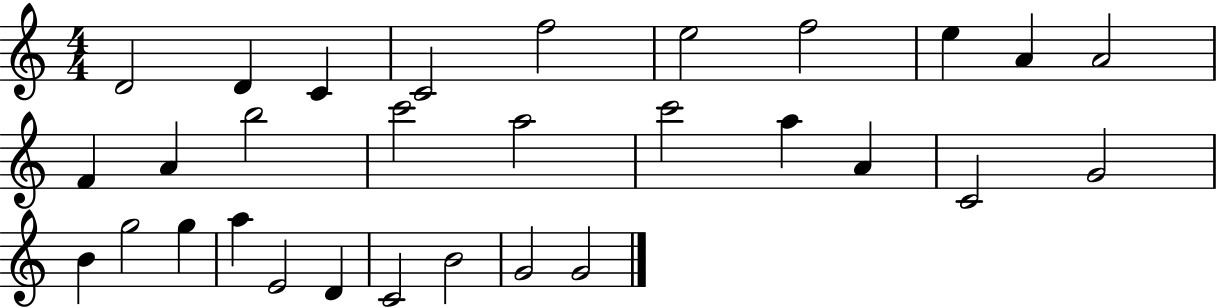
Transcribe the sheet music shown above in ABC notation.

X:1
T:
M:4/4
L:1/8
K:C
D4 D2 C2 | C4 f4 | e4 f4 | e2 A2 A4 |
F2 A2 b4 | c'4 a4 | c'4 a2 A2 | C4 G4 |
B2 g4 g2 | a2 E4 D2 | C4 B4 | G4 G4 |]